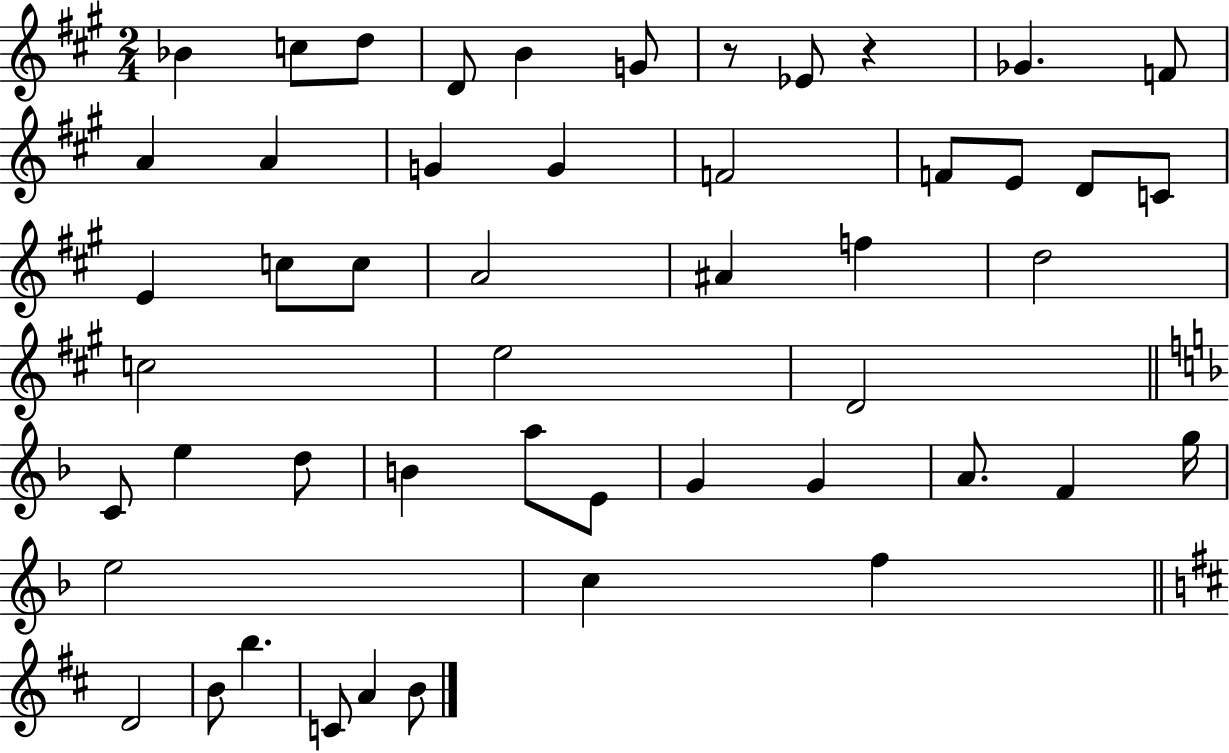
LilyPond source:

{
  \clef treble
  \numericTimeSignature
  \time 2/4
  \key a \major
  bes'4 c''8 d''8 | d'8 b'4 g'8 | r8 ees'8 r4 | ges'4. f'8 | \break a'4 a'4 | g'4 g'4 | f'2 | f'8 e'8 d'8 c'8 | \break e'4 c''8 c''8 | a'2 | ais'4 f''4 | d''2 | \break c''2 | e''2 | d'2 | \bar "||" \break \key f \major c'8 e''4 d''8 | b'4 a''8 e'8 | g'4 g'4 | a'8. f'4 g''16 | \break e''2 | c''4 f''4 | \bar "||" \break \key d \major d'2 | b'8 b''4. | c'8 a'4 b'8 | \bar "|."
}